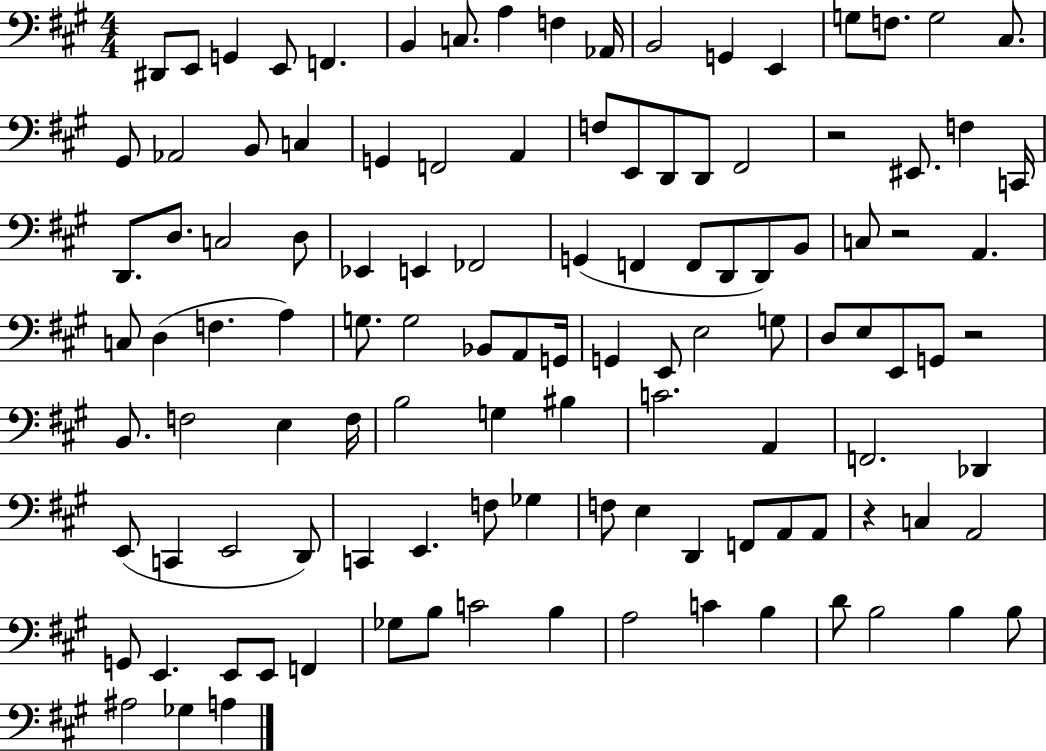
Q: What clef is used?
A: bass